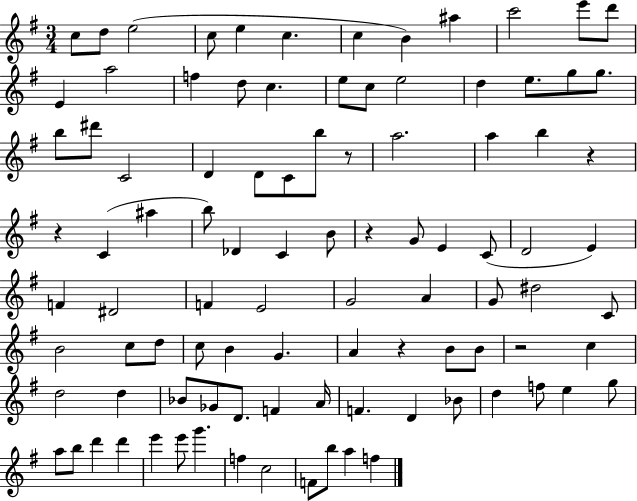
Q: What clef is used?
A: treble